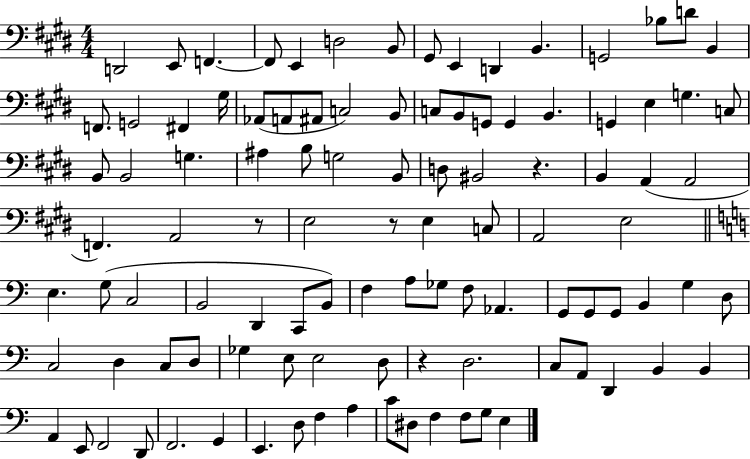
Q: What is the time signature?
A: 4/4